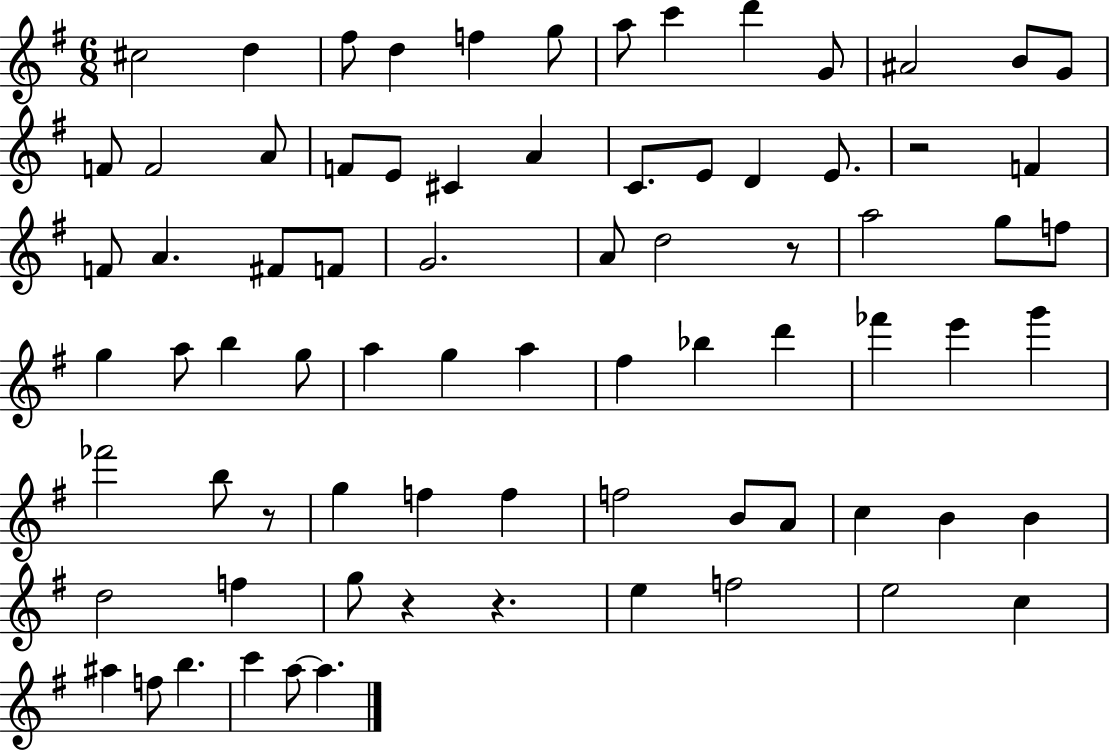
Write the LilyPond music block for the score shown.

{
  \clef treble
  \numericTimeSignature
  \time 6/8
  \key g \major
  cis''2 d''4 | fis''8 d''4 f''4 g''8 | a''8 c'''4 d'''4 g'8 | ais'2 b'8 g'8 | \break f'8 f'2 a'8 | f'8 e'8 cis'4 a'4 | c'8. e'8 d'4 e'8. | r2 f'4 | \break f'8 a'4. fis'8 f'8 | g'2. | a'8 d''2 r8 | a''2 g''8 f''8 | \break g''4 a''8 b''4 g''8 | a''4 g''4 a''4 | fis''4 bes''4 d'''4 | fes'''4 e'''4 g'''4 | \break fes'''2 b''8 r8 | g''4 f''4 f''4 | f''2 b'8 a'8 | c''4 b'4 b'4 | \break d''2 f''4 | g''8 r4 r4. | e''4 f''2 | e''2 c''4 | \break ais''4 f''8 b''4. | c'''4 a''8~ a''4. | \bar "|."
}